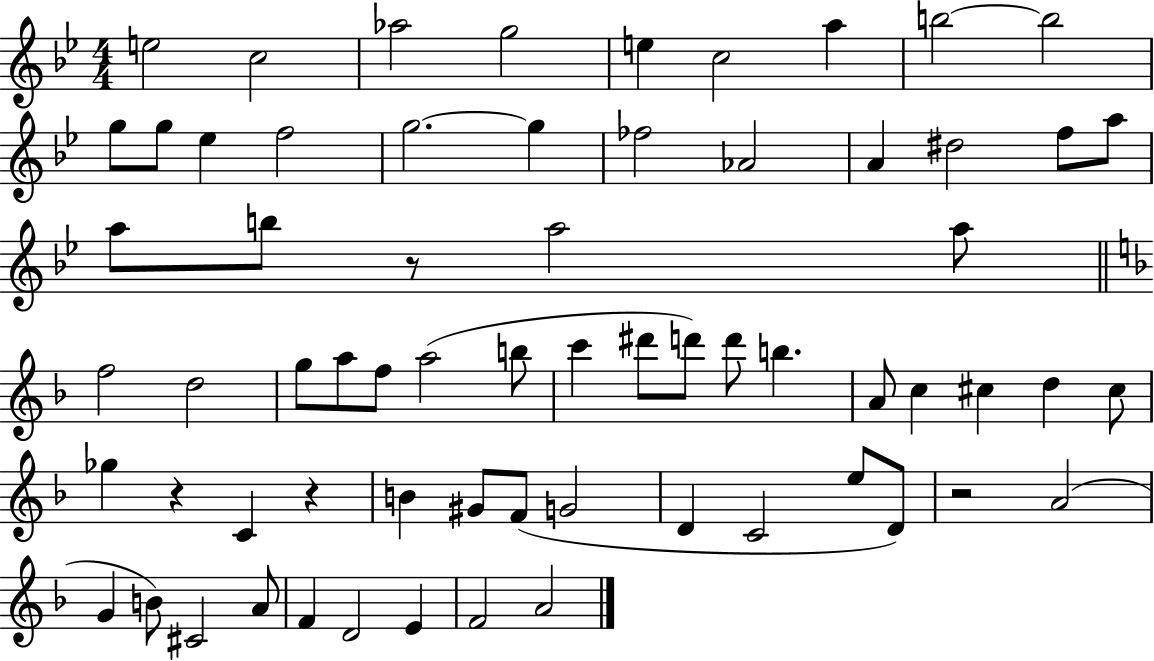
X:1
T:
M:4/4
L:1/8
K:Bb
=e4 c4 | _a4 g4 | =e2 c4 a2 | =b4- =b4 |
g g e2 f4 | g6- g2 | _f4 _A4 | A2 ^d4 f a |
a =b z a4 a ||
K:F
f4 d4 | g a f (a4 =b | c'2 ^d' =d') =d' =b3 | A c2 ^c2 d2 ^c |
_g2 z2 C2 z2 | =B2 ^G (F =G4 | D2 C4 e D) | z4 (A4 |
G2 =B) ^C4 A | F2 D4 E2 | F4 A4 |]